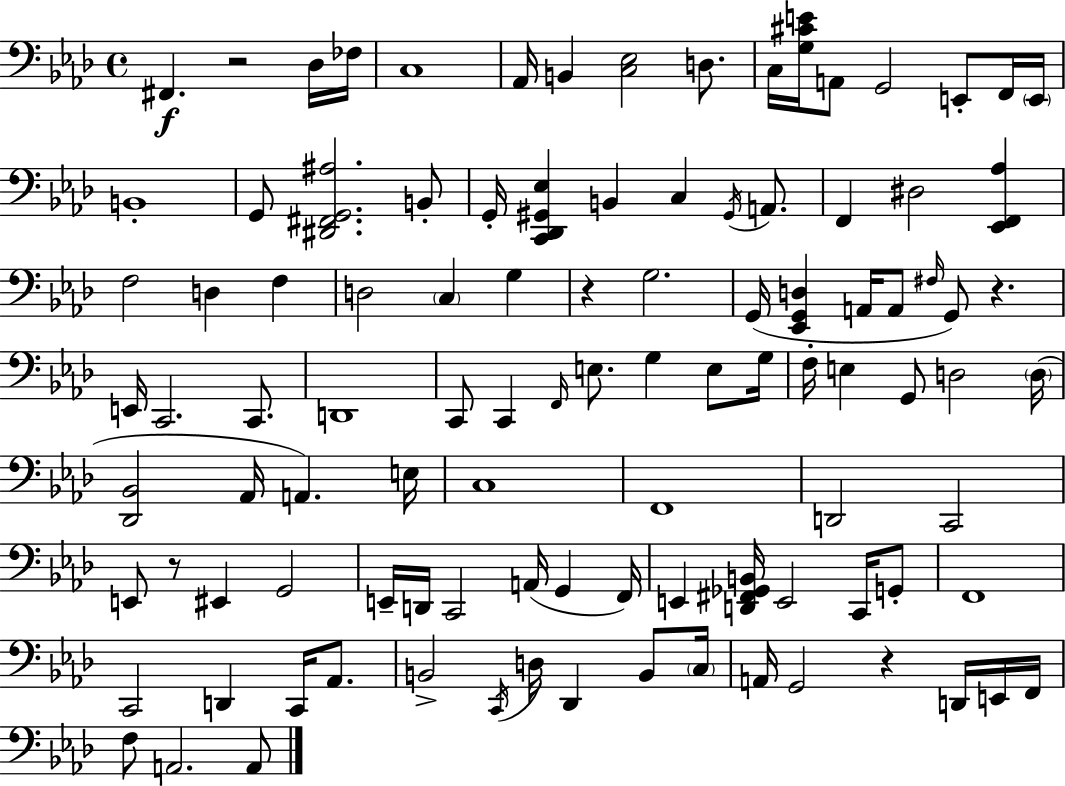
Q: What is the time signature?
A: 4/4